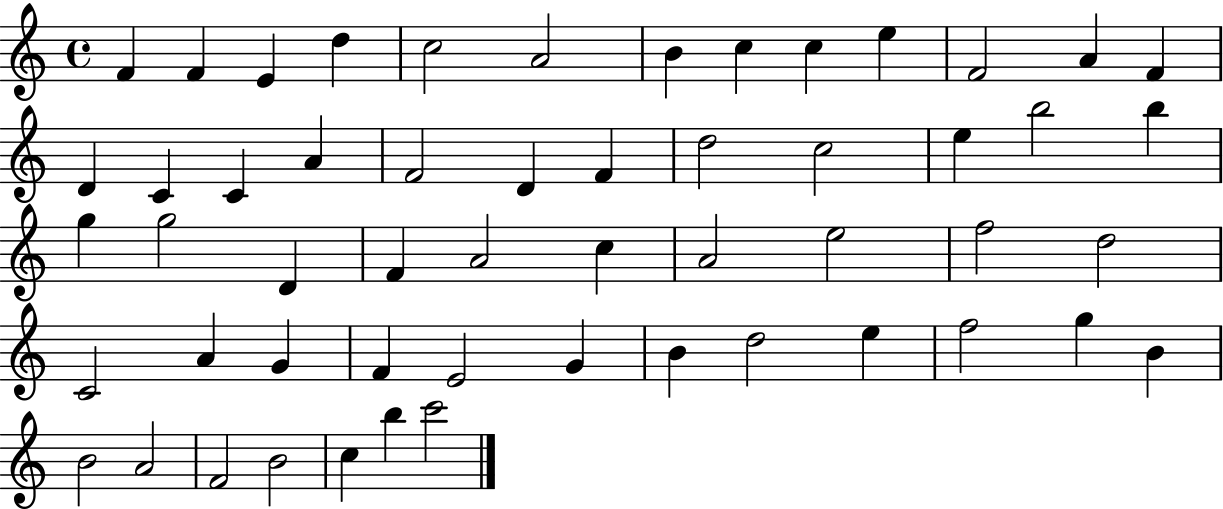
F4/q F4/q E4/q D5/q C5/h A4/h B4/q C5/q C5/q E5/q F4/h A4/q F4/q D4/q C4/q C4/q A4/q F4/h D4/q F4/q D5/h C5/h E5/q B5/h B5/q G5/q G5/h D4/q F4/q A4/h C5/q A4/h E5/h F5/h D5/h C4/h A4/q G4/q F4/q E4/h G4/q B4/q D5/h E5/q F5/h G5/q B4/q B4/h A4/h F4/h B4/h C5/q B5/q C6/h